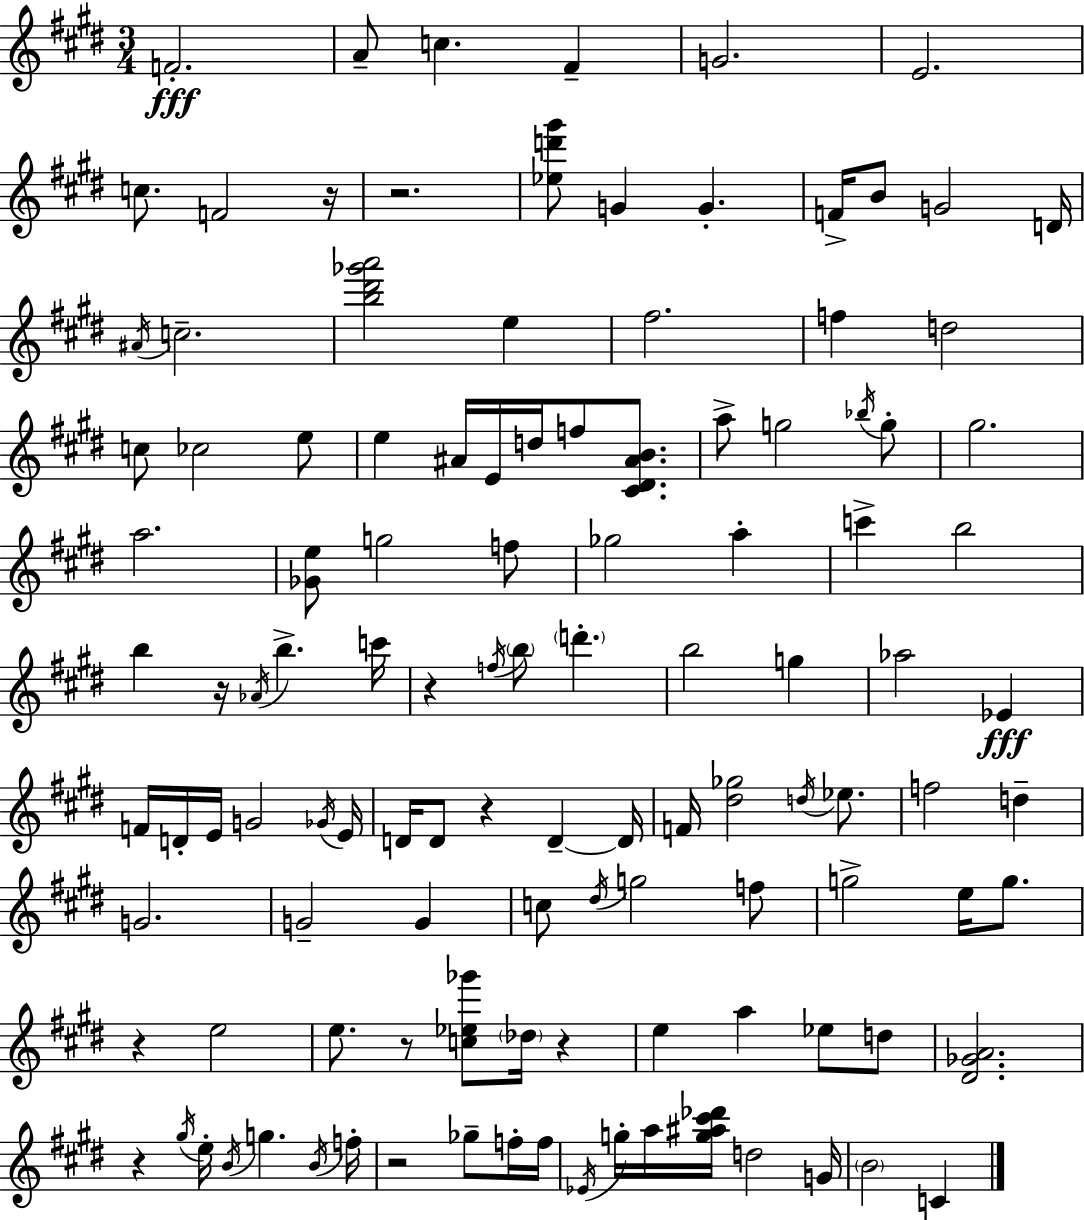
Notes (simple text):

F4/h. A4/e C5/q. F#4/q G4/h. E4/h. C5/e. F4/h R/s R/h. [Eb5,D6,G#6]/e G4/q G4/q. F4/s B4/e G4/h D4/s {A#4/s} C5/h. [B5,D#6,Gb6,A6]/h E5/q F#5/h. F5/q D5/h C5/e Cb5/h E5/e E5/q A#4/s E4/s D5/s F5/e [C#4,D#4,A#4,B4]/e. A5/e G5/h {Bb5/s} G5/e G#5/h. A5/h. [Gb4,E5]/e G5/h F5/e Gb5/h A5/q C6/q B5/h B5/q R/s {Ab4/s} B5/q. C6/s R/q {F5/s} B5/e D6/q. B5/h G5/q Ab5/h Eb4/q F4/s D4/s E4/s G4/h {Gb4/s} E4/s D4/s D4/e R/q D4/q D4/s F4/s [D#5,Gb5]/h {D5/s} Eb5/e. F5/h D5/q G4/h. G4/h G4/q C5/e {D#5/s} G5/h F5/e G5/h E5/s G5/e. R/q E5/h E5/e. R/e [C5,Eb5,Gb6]/e Db5/s R/q E5/q A5/q Eb5/e D5/e [D#4,Gb4,A4]/h. R/q {G#5/s} E5/s {B4/s} G5/q. {B4/s} F5/s R/h Gb5/e F5/s F5/s {Eb4/s} G5/s A5/s [G5,A#5,C#6,Db6]/s D5/h G4/s B4/h C4/q